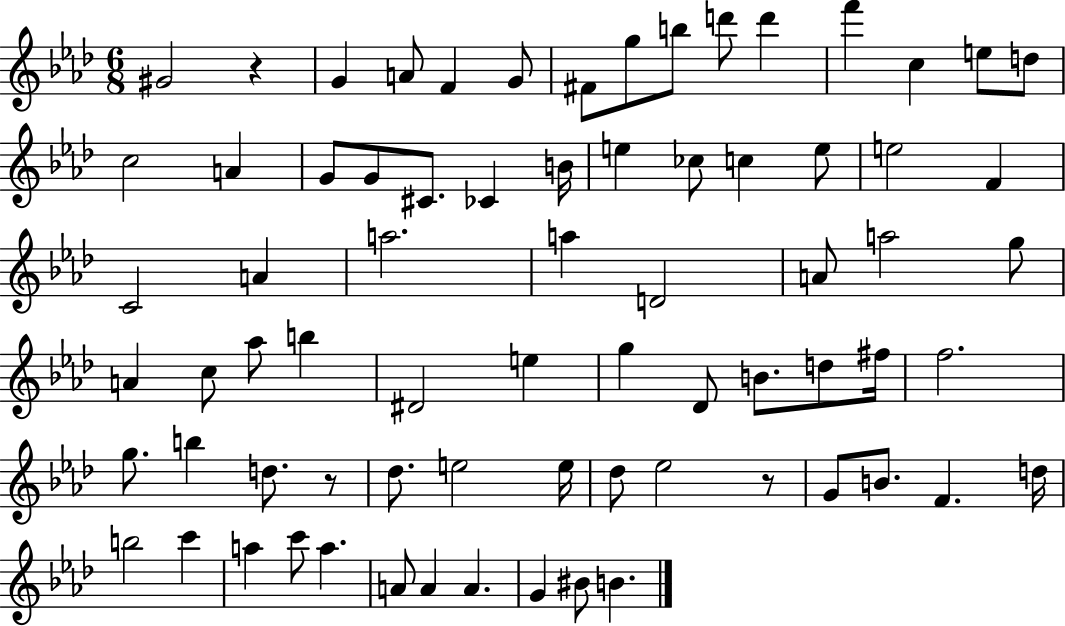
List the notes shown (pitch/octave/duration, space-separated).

G#4/h R/q G4/q A4/e F4/q G4/e F#4/e G5/e B5/e D6/e D6/q F6/q C5/q E5/e D5/e C5/h A4/q G4/e G4/e C#4/e. Cb4/q B4/s E5/q Cb5/e C5/q E5/e E5/h F4/q C4/h A4/q A5/h. A5/q D4/h A4/e A5/h G5/e A4/q C5/e Ab5/e B5/q D#4/h E5/q G5/q Db4/e B4/e. D5/e F#5/s F5/h. G5/e. B5/q D5/e. R/e Db5/e. E5/h E5/s Db5/e Eb5/h R/e G4/e B4/e. F4/q. D5/s B5/h C6/q A5/q C6/e A5/q. A4/e A4/q A4/q. G4/q B#4/e B4/q.